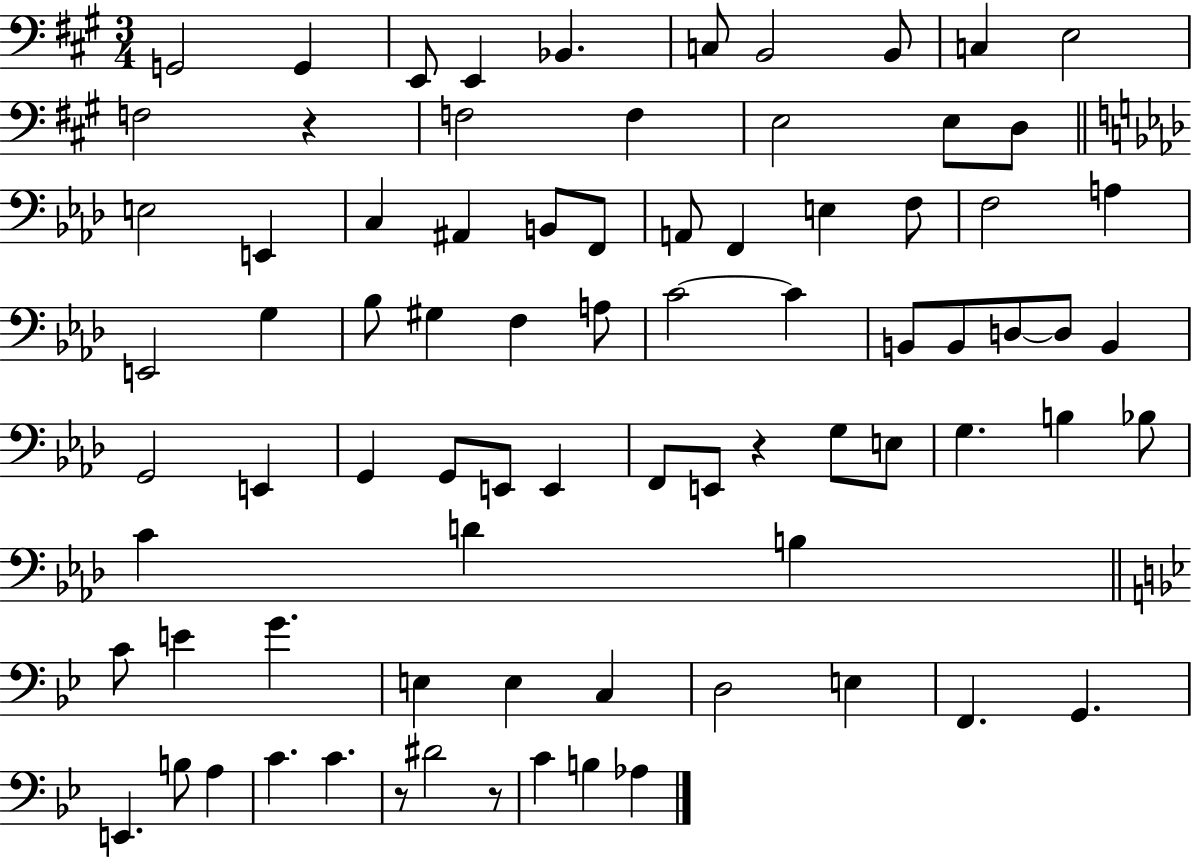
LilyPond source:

{
  \clef bass
  \numericTimeSignature
  \time 3/4
  \key a \major
  g,2 g,4 | e,8 e,4 bes,4. | c8 b,2 b,8 | c4 e2 | \break f2 r4 | f2 f4 | e2 e8 d8 | \bar "||" \break \key aes \major e2 e,4 | c4 ais,4 b,8 f,8 | a,8 f,4 e4 f8 | f2 a4 | \break e,2 g4 | bes8 gis4 f4 a8 | c'2~ c'4 | b,8 b,8 d8~ d8 b,4 | \break g,2 e,4 | g,4 g,8 e,8 e,4 | f,8 e,8 r4 g8 e8 | g4. b4 bes8 | \break c'4 d'4 b4 | \bar "||" \break \key g \minor c'8 e'4 g'4. | e4 e4 c4 | d2 e4 | f,4. g,4. | \break e,4. b8 a4 | c'4. c'4. | r8 dis'2 r8 | c'4 b4 aes4 | \break \bar "|."
}